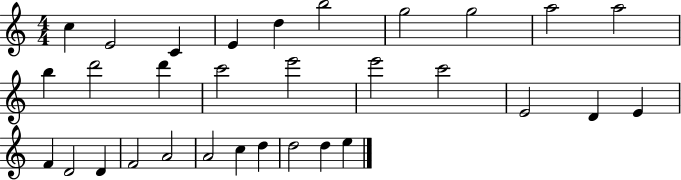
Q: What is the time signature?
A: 4/4